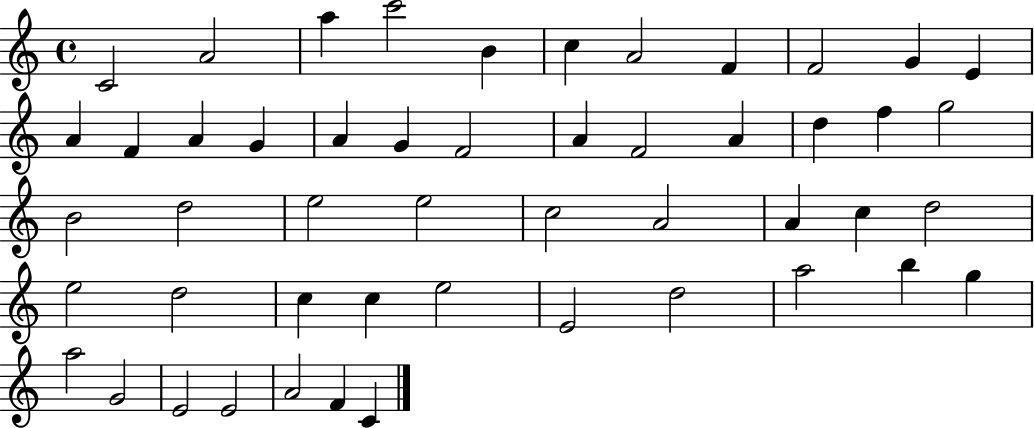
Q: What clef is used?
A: treble